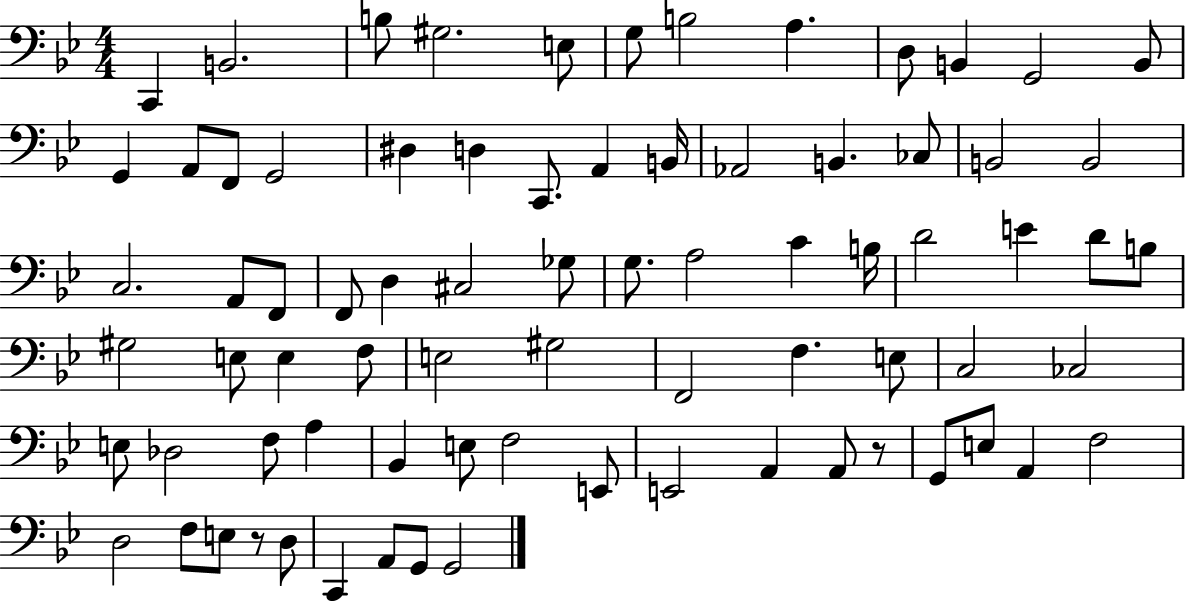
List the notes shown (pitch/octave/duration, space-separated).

C2/q B2/h. B3/e G#3/h. E3/e G3/e B3/h A3/q. D3/e B2/q G2/h B2/e G2/q A2/e F2/e G2/h D#3/q D3/q C2/e. A2/q B2/s Ab2/h B2/q. Cb3/e B2/h B2/h C3/h. A2/e F2/e F2/e D3/q C#3/h Gb3/e G3/e. A3/h C4/q B3/s D4/h E4/q D4/e B3/e G#3/h E3/e E3/q F3/e E3/h G#3/h F2/h F3/q. E3/e C3/h Cb3/h E3/e Db3/h F3/e A3/q Bb2/q E3/e F3/h E2/e E2/h A2/q A2/e R/e G2/e E3/e A2/q F3/h D3/h F3/e E3/e R/e D3/e C2/q A2/e G2/e G2/h